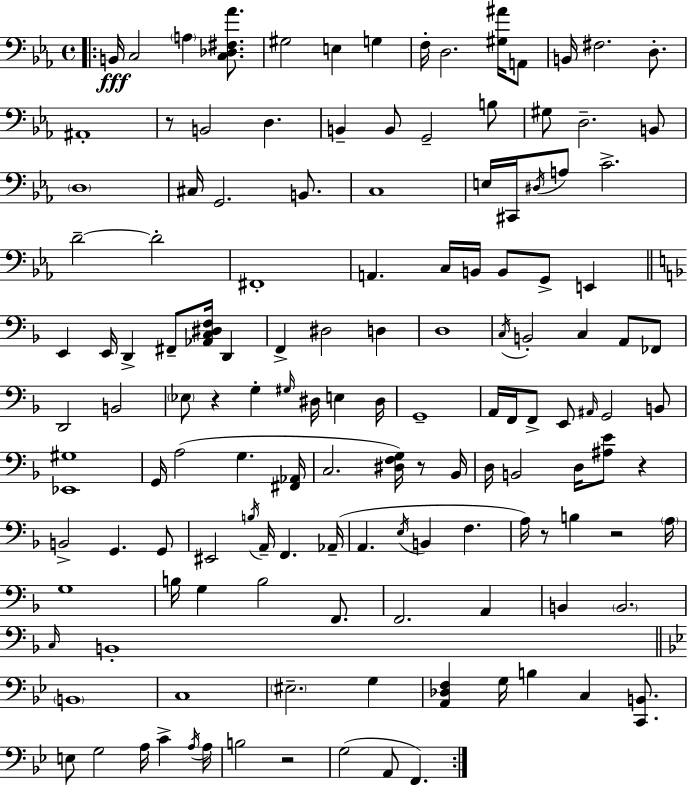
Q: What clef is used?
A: bass